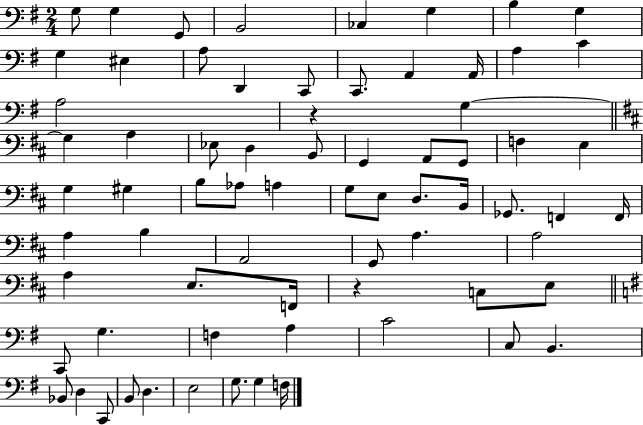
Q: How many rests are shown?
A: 2